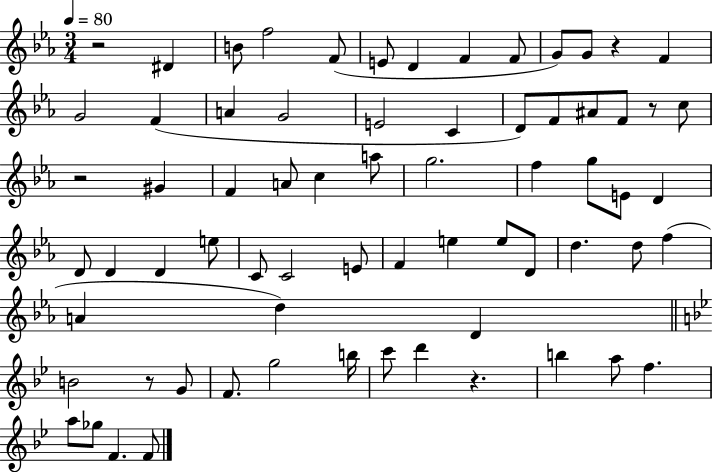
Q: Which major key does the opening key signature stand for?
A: Eb major